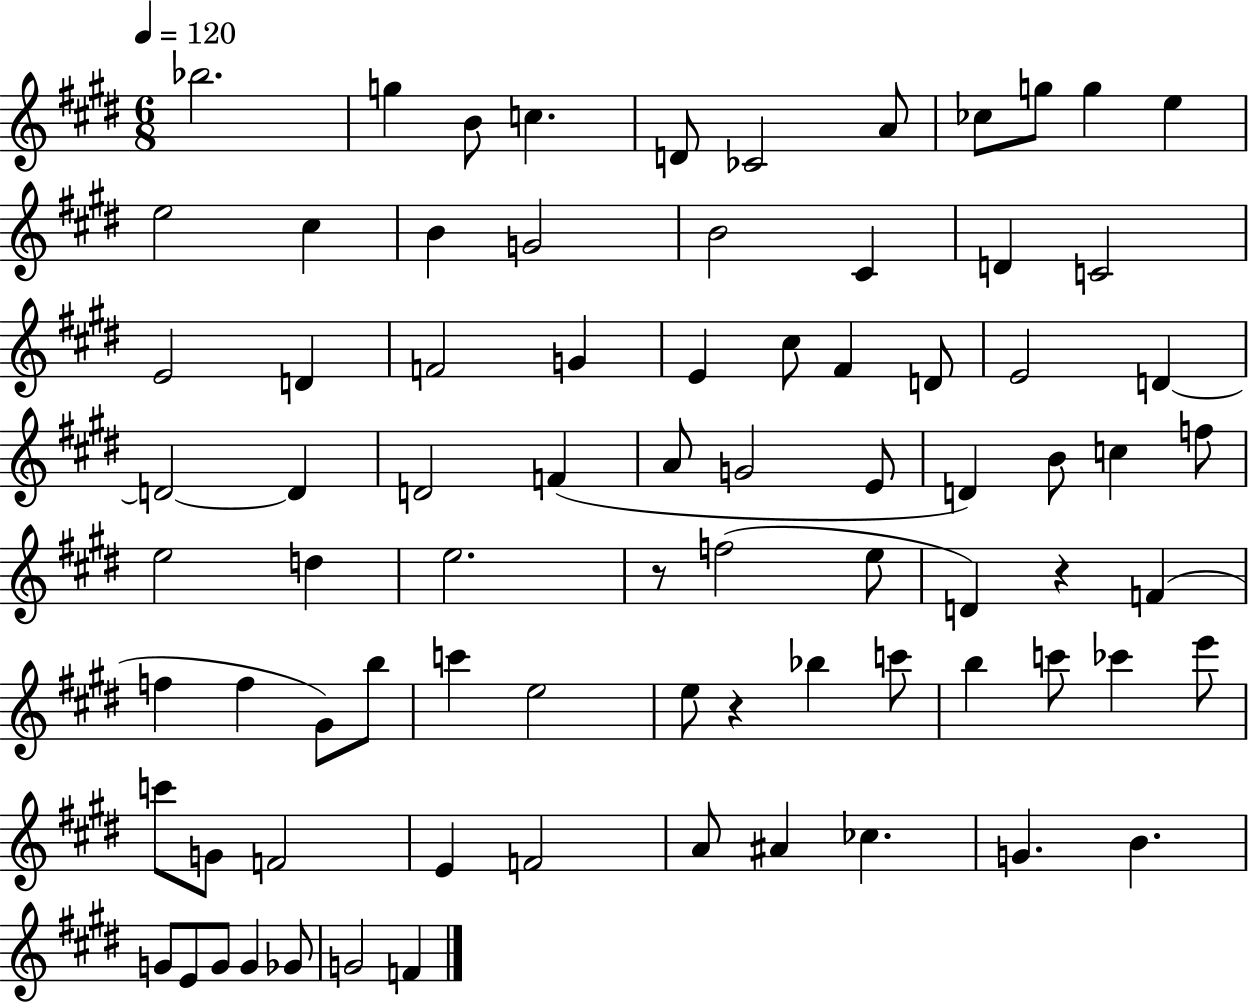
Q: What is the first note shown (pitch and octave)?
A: Bb5